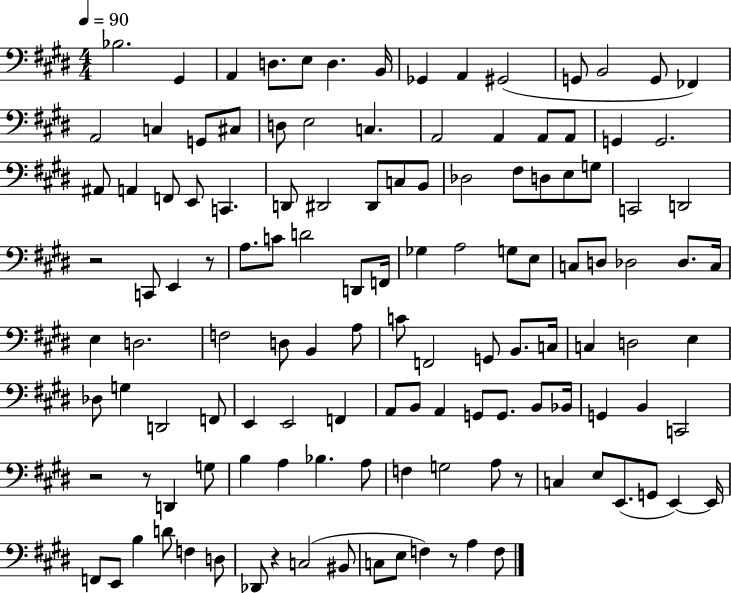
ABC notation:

X:1
T:
M:4/4
L:1/8
Q:1/4=90
K:E clef=bass
_B,6 G,,2 | A,,2 =D,3/2 E, =D,3 B,,/2 | _G,,2 A,,2 (^G,,4 | =G,, B,,4 =G,, _F,,2) |
A,,4 =C,2 =G,, ^C, | =D, E,4 =C,3 | A,,4 A,,2 A,, A,, | =G,,2 =G,,6 |
^A,, =A,,2 =F,, E,, =C,,3 | =D,, ^D,,4 ^D,, =C, B,, | _D,4 F, =D, E, =G, | =C,,4 =D,,4 |
z4 =C,, E,,2 z | A,3/2 =C =D4 =D,, =F,,/2 | _G,2 A,4 =G, E, | =C, =D, _D,4 _D,3/2 =C,/2 |
E,2 =D,6 | =F,4 =D, B,,2 A, | =C =F,,4 =G,, B,,3/2 =C,/2 | =C,2 =D,4 E,2 |
_D, =G,2 =D,,4 =F,, | E,,2 E,,4 =F,,2 | A,, B,, A,,2 =G,, =G,,3/2 B,, _B,,/2 | =G,,2 B,,2 =C,,4 |
z4 z =D,,2 =G, | B,2 A,2 _B,3 A, | =F,2 =G,4 A, z | =C,2 E, (E,,3/2 =G,, E,,2-) E,,/2 |
=F,, E,, B,2 =D =F,2 =D, | _D,, z2 (=C,4 ^B,, | =C, E, =F,2) z A,2 =F, |]